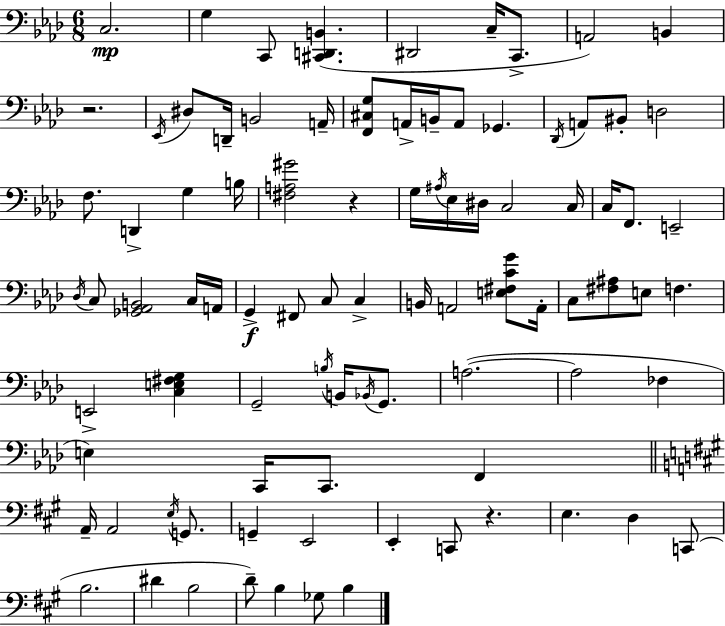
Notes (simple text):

C3/h. G3/q C2/e [C#2,D2,B2]/q. D#2/h C3/s C2/e. A2/h B2/q R/h. {Eb2/s} D#3/e D2/s B2/h A2/s [F2,C#3,G3]/e A2/s B2/s A2/e Gb2/q. {Db2/s} A2/e B#2/e D3/h F3/e. D2/q G3/q B3/s [F#3,A3,G#4]/h R/q G3/s {A#3/s} Eb3/s D#3/s C3/h C3/s C3/s F2/e. E2/h {Db3/s} C3/e [Gb2,Ab2,B2]/h C3/s A2/s G2/q F#2/e C3/e C3/q B2/s A2/h [E3,F#3,C4,G4]/e A2/s C3/e [F#3,A#3]/e E3/e F3/q. E2/h [C3,E3,F#3,G3]/q G2/h {B3/s} B2/s {Bb2/s} G2/e. A3/h. A3/h Fb3/q E3/q C2/s C2/e. F2/q A2/s A2/h {E3/s} G2/e. G2/q E2/h E2/q C2/e R/q. E3/q. D3/q C2/e B3/h. D#4/q B3/h D4/e B3/q Gb3/e B3/q